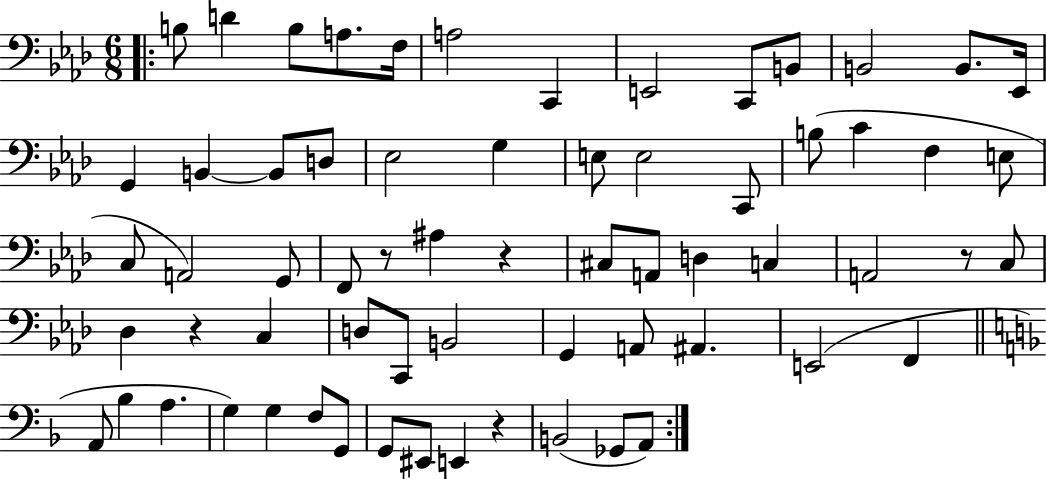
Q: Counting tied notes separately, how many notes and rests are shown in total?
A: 65